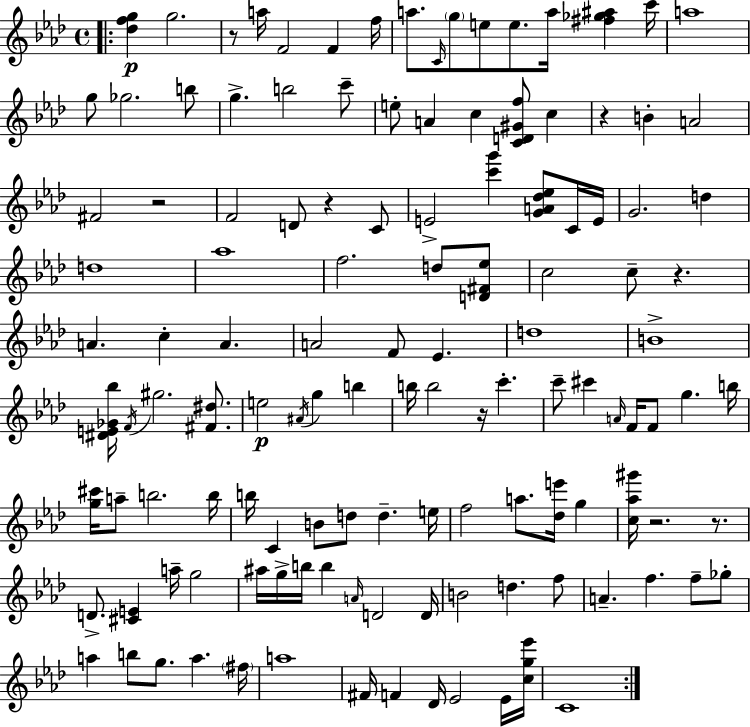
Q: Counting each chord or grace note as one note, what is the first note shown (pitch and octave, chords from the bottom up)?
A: [Db5,F5,G5]